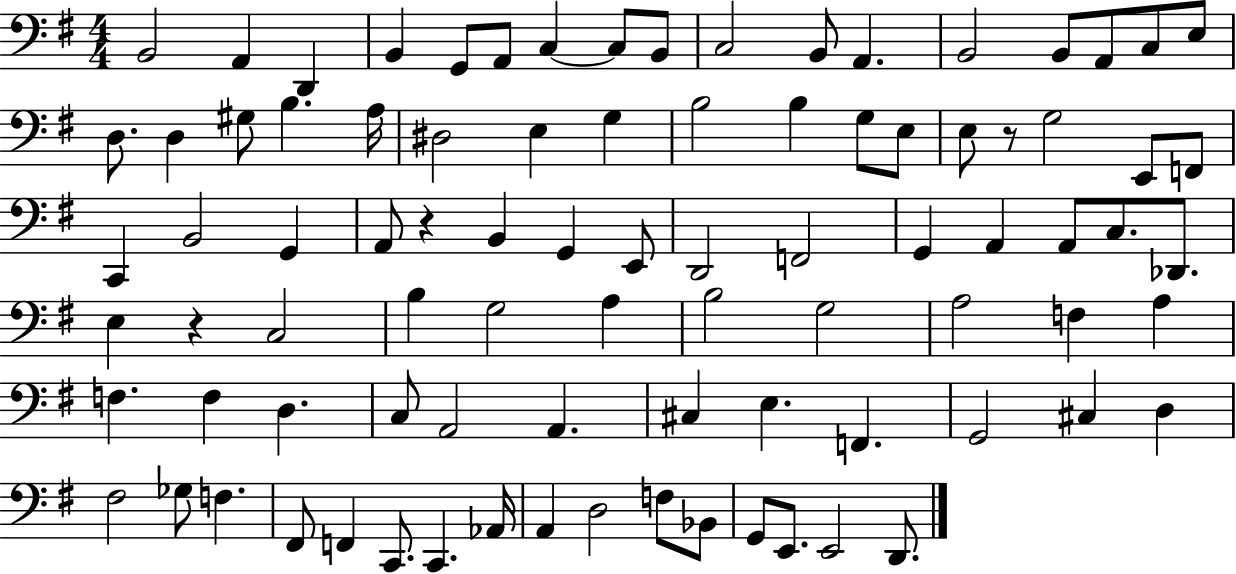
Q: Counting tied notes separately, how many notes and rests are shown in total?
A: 88